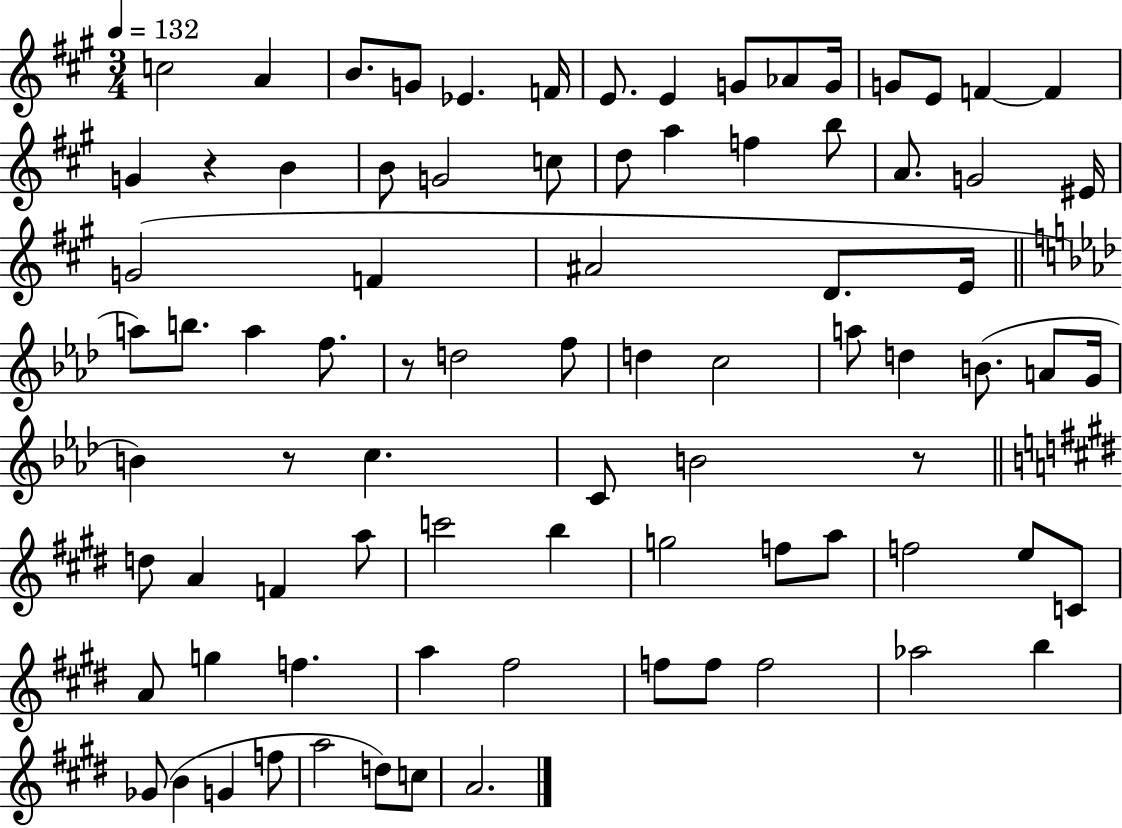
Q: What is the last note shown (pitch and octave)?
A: A4